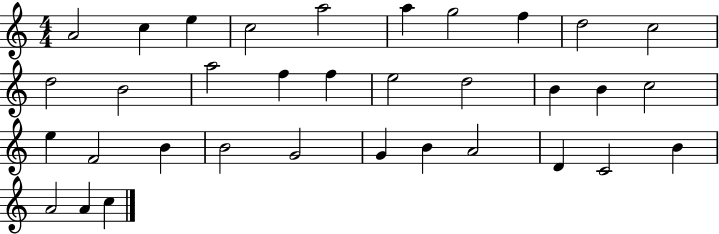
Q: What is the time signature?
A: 4/4